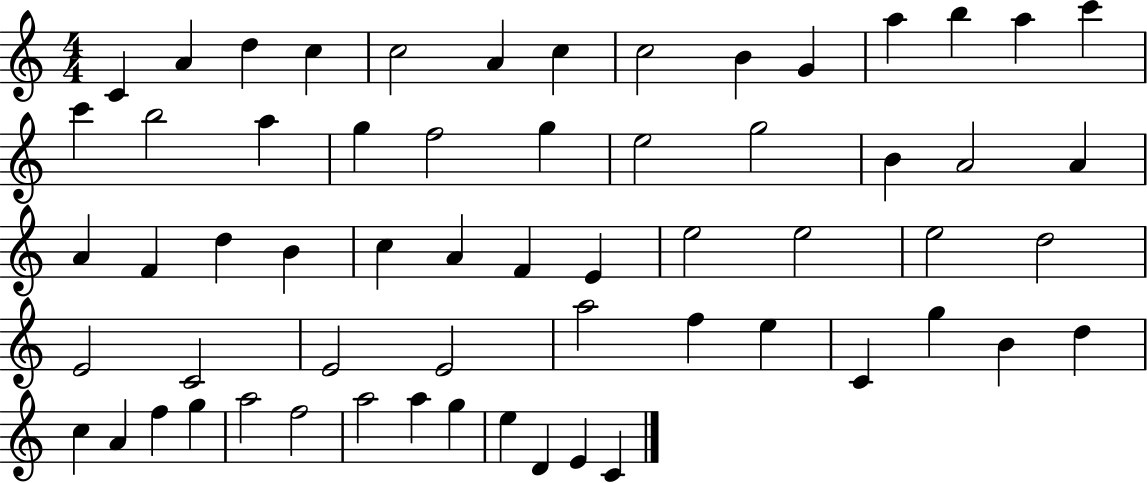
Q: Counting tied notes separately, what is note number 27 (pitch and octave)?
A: F4